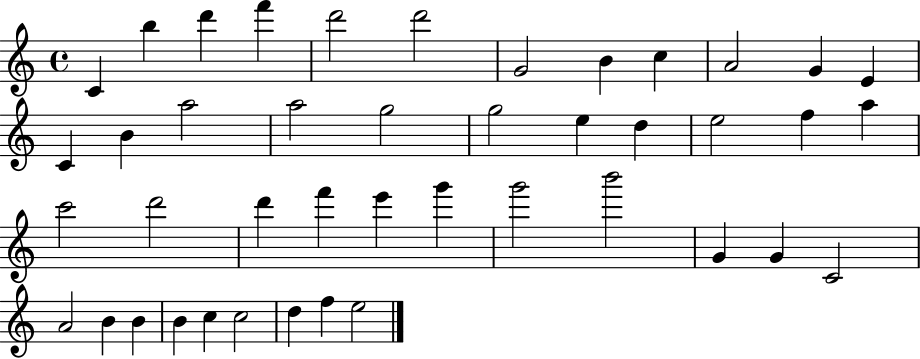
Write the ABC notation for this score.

X:1
T:
M:C
L:1/8
K:C
C2 b2 d'2 f'2 | d'4 d'4 | G4 B2 c2 | A4 G2 E2 |
C2 B2 a4 | a4 g4 | g4 e2 d2 | e4 f2 a2 |
c'4 d'4 | d'2 f'2 e'2 g'2 | g'4 b'4 | G2 G2 C4 |
A4 B2 B2 | B2 c2 c4 | d2 f2 e4 |]